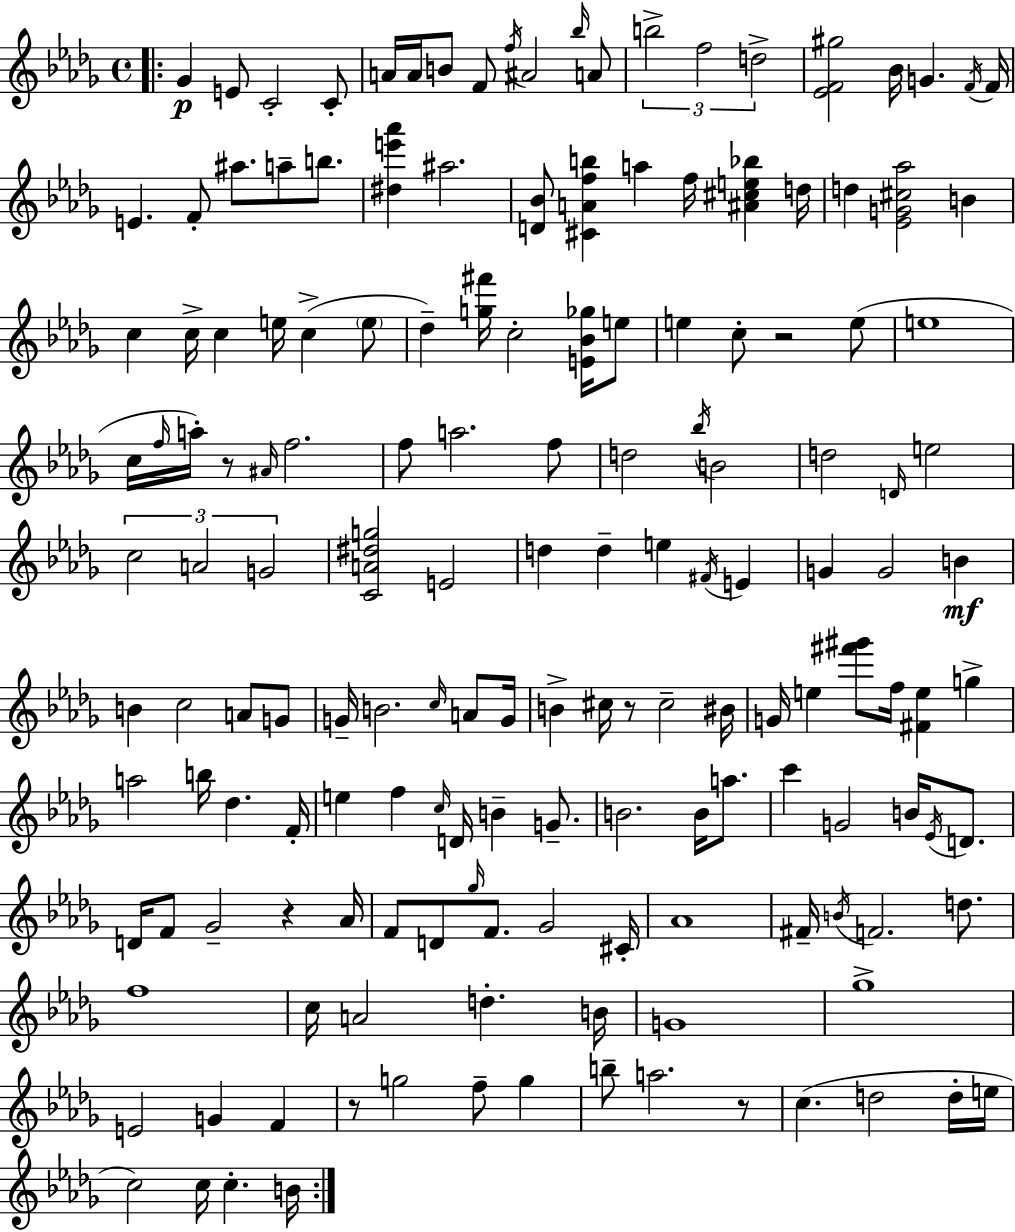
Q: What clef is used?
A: treble